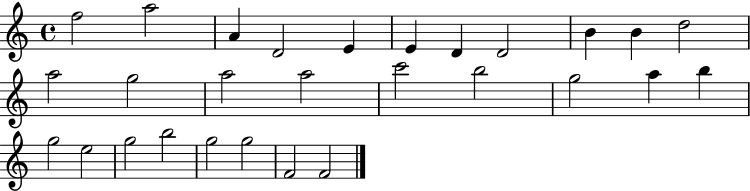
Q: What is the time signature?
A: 4/4